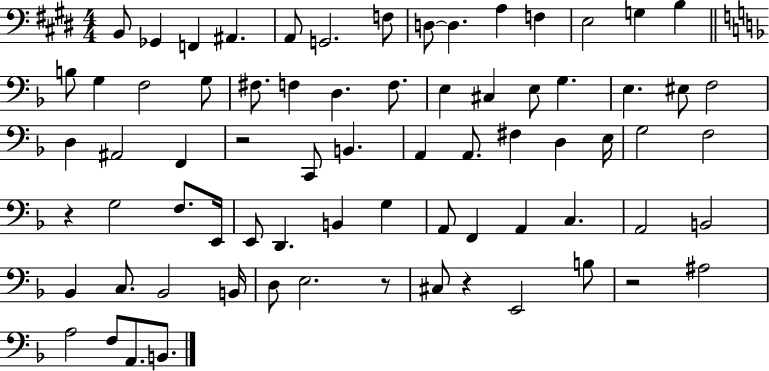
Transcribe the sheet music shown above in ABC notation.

X:1
T:
M:4/4
L:1/8
K:E clef=bass
B,, _G,,2 =F,,2 ^A,,3 | A,, =G,,6 =F, | =D,- =D,3 A,2 =F,2 | E,4 =G,2 B,2 ||
K:Dm clef=bass
=B, G,2 F,4 G, | ^F,3/2 =F,2 D,3 =F,3/2 | E,2 ^C,2 E, G,3 | E,3 ^E, F,4 |
D,2 ^A,,4 F,,2 | z4 C,, =B,,3 | A,,2 A,,3/2 ^F,2 D,2 E,/2 | G,4 F,4 |
z2 G,4 F,3/2 E,,/2 | E,, D,,3 =B,,2 G,2 | A,, F,,2 A,,2 C,3 | A,,4 =B,,4 |
B,,2 C,3/2 B,,4 =B,,/2 | D, E,6 z | ^C, z2 E,,4 =B, | z4 ^A,4 |
A,4 F, A,,3/2 =B,,3/2 |]